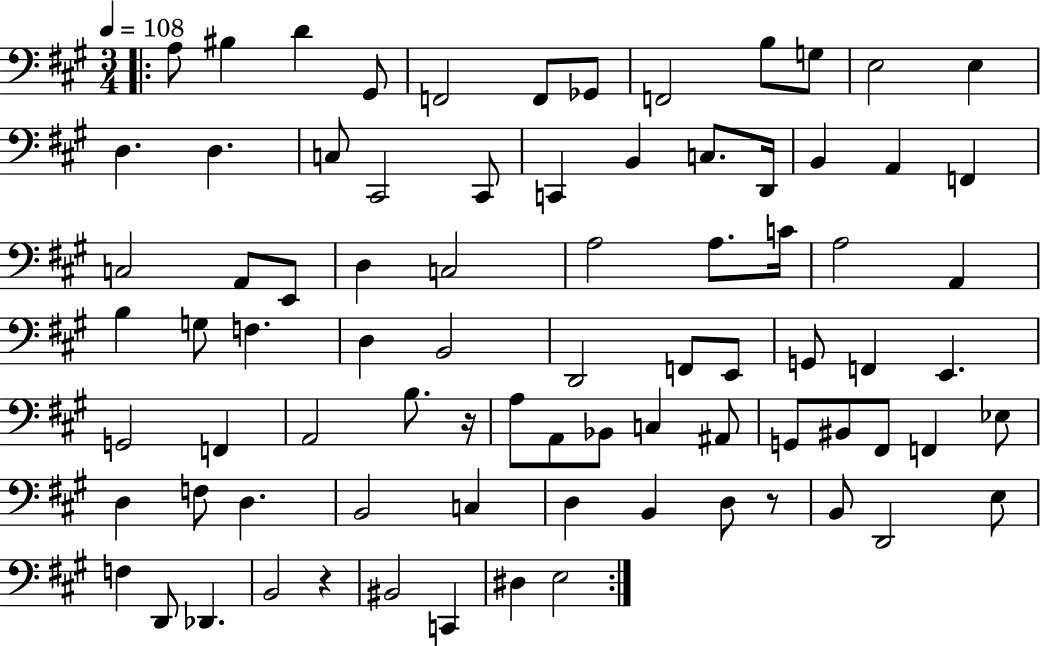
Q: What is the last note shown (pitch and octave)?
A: E3